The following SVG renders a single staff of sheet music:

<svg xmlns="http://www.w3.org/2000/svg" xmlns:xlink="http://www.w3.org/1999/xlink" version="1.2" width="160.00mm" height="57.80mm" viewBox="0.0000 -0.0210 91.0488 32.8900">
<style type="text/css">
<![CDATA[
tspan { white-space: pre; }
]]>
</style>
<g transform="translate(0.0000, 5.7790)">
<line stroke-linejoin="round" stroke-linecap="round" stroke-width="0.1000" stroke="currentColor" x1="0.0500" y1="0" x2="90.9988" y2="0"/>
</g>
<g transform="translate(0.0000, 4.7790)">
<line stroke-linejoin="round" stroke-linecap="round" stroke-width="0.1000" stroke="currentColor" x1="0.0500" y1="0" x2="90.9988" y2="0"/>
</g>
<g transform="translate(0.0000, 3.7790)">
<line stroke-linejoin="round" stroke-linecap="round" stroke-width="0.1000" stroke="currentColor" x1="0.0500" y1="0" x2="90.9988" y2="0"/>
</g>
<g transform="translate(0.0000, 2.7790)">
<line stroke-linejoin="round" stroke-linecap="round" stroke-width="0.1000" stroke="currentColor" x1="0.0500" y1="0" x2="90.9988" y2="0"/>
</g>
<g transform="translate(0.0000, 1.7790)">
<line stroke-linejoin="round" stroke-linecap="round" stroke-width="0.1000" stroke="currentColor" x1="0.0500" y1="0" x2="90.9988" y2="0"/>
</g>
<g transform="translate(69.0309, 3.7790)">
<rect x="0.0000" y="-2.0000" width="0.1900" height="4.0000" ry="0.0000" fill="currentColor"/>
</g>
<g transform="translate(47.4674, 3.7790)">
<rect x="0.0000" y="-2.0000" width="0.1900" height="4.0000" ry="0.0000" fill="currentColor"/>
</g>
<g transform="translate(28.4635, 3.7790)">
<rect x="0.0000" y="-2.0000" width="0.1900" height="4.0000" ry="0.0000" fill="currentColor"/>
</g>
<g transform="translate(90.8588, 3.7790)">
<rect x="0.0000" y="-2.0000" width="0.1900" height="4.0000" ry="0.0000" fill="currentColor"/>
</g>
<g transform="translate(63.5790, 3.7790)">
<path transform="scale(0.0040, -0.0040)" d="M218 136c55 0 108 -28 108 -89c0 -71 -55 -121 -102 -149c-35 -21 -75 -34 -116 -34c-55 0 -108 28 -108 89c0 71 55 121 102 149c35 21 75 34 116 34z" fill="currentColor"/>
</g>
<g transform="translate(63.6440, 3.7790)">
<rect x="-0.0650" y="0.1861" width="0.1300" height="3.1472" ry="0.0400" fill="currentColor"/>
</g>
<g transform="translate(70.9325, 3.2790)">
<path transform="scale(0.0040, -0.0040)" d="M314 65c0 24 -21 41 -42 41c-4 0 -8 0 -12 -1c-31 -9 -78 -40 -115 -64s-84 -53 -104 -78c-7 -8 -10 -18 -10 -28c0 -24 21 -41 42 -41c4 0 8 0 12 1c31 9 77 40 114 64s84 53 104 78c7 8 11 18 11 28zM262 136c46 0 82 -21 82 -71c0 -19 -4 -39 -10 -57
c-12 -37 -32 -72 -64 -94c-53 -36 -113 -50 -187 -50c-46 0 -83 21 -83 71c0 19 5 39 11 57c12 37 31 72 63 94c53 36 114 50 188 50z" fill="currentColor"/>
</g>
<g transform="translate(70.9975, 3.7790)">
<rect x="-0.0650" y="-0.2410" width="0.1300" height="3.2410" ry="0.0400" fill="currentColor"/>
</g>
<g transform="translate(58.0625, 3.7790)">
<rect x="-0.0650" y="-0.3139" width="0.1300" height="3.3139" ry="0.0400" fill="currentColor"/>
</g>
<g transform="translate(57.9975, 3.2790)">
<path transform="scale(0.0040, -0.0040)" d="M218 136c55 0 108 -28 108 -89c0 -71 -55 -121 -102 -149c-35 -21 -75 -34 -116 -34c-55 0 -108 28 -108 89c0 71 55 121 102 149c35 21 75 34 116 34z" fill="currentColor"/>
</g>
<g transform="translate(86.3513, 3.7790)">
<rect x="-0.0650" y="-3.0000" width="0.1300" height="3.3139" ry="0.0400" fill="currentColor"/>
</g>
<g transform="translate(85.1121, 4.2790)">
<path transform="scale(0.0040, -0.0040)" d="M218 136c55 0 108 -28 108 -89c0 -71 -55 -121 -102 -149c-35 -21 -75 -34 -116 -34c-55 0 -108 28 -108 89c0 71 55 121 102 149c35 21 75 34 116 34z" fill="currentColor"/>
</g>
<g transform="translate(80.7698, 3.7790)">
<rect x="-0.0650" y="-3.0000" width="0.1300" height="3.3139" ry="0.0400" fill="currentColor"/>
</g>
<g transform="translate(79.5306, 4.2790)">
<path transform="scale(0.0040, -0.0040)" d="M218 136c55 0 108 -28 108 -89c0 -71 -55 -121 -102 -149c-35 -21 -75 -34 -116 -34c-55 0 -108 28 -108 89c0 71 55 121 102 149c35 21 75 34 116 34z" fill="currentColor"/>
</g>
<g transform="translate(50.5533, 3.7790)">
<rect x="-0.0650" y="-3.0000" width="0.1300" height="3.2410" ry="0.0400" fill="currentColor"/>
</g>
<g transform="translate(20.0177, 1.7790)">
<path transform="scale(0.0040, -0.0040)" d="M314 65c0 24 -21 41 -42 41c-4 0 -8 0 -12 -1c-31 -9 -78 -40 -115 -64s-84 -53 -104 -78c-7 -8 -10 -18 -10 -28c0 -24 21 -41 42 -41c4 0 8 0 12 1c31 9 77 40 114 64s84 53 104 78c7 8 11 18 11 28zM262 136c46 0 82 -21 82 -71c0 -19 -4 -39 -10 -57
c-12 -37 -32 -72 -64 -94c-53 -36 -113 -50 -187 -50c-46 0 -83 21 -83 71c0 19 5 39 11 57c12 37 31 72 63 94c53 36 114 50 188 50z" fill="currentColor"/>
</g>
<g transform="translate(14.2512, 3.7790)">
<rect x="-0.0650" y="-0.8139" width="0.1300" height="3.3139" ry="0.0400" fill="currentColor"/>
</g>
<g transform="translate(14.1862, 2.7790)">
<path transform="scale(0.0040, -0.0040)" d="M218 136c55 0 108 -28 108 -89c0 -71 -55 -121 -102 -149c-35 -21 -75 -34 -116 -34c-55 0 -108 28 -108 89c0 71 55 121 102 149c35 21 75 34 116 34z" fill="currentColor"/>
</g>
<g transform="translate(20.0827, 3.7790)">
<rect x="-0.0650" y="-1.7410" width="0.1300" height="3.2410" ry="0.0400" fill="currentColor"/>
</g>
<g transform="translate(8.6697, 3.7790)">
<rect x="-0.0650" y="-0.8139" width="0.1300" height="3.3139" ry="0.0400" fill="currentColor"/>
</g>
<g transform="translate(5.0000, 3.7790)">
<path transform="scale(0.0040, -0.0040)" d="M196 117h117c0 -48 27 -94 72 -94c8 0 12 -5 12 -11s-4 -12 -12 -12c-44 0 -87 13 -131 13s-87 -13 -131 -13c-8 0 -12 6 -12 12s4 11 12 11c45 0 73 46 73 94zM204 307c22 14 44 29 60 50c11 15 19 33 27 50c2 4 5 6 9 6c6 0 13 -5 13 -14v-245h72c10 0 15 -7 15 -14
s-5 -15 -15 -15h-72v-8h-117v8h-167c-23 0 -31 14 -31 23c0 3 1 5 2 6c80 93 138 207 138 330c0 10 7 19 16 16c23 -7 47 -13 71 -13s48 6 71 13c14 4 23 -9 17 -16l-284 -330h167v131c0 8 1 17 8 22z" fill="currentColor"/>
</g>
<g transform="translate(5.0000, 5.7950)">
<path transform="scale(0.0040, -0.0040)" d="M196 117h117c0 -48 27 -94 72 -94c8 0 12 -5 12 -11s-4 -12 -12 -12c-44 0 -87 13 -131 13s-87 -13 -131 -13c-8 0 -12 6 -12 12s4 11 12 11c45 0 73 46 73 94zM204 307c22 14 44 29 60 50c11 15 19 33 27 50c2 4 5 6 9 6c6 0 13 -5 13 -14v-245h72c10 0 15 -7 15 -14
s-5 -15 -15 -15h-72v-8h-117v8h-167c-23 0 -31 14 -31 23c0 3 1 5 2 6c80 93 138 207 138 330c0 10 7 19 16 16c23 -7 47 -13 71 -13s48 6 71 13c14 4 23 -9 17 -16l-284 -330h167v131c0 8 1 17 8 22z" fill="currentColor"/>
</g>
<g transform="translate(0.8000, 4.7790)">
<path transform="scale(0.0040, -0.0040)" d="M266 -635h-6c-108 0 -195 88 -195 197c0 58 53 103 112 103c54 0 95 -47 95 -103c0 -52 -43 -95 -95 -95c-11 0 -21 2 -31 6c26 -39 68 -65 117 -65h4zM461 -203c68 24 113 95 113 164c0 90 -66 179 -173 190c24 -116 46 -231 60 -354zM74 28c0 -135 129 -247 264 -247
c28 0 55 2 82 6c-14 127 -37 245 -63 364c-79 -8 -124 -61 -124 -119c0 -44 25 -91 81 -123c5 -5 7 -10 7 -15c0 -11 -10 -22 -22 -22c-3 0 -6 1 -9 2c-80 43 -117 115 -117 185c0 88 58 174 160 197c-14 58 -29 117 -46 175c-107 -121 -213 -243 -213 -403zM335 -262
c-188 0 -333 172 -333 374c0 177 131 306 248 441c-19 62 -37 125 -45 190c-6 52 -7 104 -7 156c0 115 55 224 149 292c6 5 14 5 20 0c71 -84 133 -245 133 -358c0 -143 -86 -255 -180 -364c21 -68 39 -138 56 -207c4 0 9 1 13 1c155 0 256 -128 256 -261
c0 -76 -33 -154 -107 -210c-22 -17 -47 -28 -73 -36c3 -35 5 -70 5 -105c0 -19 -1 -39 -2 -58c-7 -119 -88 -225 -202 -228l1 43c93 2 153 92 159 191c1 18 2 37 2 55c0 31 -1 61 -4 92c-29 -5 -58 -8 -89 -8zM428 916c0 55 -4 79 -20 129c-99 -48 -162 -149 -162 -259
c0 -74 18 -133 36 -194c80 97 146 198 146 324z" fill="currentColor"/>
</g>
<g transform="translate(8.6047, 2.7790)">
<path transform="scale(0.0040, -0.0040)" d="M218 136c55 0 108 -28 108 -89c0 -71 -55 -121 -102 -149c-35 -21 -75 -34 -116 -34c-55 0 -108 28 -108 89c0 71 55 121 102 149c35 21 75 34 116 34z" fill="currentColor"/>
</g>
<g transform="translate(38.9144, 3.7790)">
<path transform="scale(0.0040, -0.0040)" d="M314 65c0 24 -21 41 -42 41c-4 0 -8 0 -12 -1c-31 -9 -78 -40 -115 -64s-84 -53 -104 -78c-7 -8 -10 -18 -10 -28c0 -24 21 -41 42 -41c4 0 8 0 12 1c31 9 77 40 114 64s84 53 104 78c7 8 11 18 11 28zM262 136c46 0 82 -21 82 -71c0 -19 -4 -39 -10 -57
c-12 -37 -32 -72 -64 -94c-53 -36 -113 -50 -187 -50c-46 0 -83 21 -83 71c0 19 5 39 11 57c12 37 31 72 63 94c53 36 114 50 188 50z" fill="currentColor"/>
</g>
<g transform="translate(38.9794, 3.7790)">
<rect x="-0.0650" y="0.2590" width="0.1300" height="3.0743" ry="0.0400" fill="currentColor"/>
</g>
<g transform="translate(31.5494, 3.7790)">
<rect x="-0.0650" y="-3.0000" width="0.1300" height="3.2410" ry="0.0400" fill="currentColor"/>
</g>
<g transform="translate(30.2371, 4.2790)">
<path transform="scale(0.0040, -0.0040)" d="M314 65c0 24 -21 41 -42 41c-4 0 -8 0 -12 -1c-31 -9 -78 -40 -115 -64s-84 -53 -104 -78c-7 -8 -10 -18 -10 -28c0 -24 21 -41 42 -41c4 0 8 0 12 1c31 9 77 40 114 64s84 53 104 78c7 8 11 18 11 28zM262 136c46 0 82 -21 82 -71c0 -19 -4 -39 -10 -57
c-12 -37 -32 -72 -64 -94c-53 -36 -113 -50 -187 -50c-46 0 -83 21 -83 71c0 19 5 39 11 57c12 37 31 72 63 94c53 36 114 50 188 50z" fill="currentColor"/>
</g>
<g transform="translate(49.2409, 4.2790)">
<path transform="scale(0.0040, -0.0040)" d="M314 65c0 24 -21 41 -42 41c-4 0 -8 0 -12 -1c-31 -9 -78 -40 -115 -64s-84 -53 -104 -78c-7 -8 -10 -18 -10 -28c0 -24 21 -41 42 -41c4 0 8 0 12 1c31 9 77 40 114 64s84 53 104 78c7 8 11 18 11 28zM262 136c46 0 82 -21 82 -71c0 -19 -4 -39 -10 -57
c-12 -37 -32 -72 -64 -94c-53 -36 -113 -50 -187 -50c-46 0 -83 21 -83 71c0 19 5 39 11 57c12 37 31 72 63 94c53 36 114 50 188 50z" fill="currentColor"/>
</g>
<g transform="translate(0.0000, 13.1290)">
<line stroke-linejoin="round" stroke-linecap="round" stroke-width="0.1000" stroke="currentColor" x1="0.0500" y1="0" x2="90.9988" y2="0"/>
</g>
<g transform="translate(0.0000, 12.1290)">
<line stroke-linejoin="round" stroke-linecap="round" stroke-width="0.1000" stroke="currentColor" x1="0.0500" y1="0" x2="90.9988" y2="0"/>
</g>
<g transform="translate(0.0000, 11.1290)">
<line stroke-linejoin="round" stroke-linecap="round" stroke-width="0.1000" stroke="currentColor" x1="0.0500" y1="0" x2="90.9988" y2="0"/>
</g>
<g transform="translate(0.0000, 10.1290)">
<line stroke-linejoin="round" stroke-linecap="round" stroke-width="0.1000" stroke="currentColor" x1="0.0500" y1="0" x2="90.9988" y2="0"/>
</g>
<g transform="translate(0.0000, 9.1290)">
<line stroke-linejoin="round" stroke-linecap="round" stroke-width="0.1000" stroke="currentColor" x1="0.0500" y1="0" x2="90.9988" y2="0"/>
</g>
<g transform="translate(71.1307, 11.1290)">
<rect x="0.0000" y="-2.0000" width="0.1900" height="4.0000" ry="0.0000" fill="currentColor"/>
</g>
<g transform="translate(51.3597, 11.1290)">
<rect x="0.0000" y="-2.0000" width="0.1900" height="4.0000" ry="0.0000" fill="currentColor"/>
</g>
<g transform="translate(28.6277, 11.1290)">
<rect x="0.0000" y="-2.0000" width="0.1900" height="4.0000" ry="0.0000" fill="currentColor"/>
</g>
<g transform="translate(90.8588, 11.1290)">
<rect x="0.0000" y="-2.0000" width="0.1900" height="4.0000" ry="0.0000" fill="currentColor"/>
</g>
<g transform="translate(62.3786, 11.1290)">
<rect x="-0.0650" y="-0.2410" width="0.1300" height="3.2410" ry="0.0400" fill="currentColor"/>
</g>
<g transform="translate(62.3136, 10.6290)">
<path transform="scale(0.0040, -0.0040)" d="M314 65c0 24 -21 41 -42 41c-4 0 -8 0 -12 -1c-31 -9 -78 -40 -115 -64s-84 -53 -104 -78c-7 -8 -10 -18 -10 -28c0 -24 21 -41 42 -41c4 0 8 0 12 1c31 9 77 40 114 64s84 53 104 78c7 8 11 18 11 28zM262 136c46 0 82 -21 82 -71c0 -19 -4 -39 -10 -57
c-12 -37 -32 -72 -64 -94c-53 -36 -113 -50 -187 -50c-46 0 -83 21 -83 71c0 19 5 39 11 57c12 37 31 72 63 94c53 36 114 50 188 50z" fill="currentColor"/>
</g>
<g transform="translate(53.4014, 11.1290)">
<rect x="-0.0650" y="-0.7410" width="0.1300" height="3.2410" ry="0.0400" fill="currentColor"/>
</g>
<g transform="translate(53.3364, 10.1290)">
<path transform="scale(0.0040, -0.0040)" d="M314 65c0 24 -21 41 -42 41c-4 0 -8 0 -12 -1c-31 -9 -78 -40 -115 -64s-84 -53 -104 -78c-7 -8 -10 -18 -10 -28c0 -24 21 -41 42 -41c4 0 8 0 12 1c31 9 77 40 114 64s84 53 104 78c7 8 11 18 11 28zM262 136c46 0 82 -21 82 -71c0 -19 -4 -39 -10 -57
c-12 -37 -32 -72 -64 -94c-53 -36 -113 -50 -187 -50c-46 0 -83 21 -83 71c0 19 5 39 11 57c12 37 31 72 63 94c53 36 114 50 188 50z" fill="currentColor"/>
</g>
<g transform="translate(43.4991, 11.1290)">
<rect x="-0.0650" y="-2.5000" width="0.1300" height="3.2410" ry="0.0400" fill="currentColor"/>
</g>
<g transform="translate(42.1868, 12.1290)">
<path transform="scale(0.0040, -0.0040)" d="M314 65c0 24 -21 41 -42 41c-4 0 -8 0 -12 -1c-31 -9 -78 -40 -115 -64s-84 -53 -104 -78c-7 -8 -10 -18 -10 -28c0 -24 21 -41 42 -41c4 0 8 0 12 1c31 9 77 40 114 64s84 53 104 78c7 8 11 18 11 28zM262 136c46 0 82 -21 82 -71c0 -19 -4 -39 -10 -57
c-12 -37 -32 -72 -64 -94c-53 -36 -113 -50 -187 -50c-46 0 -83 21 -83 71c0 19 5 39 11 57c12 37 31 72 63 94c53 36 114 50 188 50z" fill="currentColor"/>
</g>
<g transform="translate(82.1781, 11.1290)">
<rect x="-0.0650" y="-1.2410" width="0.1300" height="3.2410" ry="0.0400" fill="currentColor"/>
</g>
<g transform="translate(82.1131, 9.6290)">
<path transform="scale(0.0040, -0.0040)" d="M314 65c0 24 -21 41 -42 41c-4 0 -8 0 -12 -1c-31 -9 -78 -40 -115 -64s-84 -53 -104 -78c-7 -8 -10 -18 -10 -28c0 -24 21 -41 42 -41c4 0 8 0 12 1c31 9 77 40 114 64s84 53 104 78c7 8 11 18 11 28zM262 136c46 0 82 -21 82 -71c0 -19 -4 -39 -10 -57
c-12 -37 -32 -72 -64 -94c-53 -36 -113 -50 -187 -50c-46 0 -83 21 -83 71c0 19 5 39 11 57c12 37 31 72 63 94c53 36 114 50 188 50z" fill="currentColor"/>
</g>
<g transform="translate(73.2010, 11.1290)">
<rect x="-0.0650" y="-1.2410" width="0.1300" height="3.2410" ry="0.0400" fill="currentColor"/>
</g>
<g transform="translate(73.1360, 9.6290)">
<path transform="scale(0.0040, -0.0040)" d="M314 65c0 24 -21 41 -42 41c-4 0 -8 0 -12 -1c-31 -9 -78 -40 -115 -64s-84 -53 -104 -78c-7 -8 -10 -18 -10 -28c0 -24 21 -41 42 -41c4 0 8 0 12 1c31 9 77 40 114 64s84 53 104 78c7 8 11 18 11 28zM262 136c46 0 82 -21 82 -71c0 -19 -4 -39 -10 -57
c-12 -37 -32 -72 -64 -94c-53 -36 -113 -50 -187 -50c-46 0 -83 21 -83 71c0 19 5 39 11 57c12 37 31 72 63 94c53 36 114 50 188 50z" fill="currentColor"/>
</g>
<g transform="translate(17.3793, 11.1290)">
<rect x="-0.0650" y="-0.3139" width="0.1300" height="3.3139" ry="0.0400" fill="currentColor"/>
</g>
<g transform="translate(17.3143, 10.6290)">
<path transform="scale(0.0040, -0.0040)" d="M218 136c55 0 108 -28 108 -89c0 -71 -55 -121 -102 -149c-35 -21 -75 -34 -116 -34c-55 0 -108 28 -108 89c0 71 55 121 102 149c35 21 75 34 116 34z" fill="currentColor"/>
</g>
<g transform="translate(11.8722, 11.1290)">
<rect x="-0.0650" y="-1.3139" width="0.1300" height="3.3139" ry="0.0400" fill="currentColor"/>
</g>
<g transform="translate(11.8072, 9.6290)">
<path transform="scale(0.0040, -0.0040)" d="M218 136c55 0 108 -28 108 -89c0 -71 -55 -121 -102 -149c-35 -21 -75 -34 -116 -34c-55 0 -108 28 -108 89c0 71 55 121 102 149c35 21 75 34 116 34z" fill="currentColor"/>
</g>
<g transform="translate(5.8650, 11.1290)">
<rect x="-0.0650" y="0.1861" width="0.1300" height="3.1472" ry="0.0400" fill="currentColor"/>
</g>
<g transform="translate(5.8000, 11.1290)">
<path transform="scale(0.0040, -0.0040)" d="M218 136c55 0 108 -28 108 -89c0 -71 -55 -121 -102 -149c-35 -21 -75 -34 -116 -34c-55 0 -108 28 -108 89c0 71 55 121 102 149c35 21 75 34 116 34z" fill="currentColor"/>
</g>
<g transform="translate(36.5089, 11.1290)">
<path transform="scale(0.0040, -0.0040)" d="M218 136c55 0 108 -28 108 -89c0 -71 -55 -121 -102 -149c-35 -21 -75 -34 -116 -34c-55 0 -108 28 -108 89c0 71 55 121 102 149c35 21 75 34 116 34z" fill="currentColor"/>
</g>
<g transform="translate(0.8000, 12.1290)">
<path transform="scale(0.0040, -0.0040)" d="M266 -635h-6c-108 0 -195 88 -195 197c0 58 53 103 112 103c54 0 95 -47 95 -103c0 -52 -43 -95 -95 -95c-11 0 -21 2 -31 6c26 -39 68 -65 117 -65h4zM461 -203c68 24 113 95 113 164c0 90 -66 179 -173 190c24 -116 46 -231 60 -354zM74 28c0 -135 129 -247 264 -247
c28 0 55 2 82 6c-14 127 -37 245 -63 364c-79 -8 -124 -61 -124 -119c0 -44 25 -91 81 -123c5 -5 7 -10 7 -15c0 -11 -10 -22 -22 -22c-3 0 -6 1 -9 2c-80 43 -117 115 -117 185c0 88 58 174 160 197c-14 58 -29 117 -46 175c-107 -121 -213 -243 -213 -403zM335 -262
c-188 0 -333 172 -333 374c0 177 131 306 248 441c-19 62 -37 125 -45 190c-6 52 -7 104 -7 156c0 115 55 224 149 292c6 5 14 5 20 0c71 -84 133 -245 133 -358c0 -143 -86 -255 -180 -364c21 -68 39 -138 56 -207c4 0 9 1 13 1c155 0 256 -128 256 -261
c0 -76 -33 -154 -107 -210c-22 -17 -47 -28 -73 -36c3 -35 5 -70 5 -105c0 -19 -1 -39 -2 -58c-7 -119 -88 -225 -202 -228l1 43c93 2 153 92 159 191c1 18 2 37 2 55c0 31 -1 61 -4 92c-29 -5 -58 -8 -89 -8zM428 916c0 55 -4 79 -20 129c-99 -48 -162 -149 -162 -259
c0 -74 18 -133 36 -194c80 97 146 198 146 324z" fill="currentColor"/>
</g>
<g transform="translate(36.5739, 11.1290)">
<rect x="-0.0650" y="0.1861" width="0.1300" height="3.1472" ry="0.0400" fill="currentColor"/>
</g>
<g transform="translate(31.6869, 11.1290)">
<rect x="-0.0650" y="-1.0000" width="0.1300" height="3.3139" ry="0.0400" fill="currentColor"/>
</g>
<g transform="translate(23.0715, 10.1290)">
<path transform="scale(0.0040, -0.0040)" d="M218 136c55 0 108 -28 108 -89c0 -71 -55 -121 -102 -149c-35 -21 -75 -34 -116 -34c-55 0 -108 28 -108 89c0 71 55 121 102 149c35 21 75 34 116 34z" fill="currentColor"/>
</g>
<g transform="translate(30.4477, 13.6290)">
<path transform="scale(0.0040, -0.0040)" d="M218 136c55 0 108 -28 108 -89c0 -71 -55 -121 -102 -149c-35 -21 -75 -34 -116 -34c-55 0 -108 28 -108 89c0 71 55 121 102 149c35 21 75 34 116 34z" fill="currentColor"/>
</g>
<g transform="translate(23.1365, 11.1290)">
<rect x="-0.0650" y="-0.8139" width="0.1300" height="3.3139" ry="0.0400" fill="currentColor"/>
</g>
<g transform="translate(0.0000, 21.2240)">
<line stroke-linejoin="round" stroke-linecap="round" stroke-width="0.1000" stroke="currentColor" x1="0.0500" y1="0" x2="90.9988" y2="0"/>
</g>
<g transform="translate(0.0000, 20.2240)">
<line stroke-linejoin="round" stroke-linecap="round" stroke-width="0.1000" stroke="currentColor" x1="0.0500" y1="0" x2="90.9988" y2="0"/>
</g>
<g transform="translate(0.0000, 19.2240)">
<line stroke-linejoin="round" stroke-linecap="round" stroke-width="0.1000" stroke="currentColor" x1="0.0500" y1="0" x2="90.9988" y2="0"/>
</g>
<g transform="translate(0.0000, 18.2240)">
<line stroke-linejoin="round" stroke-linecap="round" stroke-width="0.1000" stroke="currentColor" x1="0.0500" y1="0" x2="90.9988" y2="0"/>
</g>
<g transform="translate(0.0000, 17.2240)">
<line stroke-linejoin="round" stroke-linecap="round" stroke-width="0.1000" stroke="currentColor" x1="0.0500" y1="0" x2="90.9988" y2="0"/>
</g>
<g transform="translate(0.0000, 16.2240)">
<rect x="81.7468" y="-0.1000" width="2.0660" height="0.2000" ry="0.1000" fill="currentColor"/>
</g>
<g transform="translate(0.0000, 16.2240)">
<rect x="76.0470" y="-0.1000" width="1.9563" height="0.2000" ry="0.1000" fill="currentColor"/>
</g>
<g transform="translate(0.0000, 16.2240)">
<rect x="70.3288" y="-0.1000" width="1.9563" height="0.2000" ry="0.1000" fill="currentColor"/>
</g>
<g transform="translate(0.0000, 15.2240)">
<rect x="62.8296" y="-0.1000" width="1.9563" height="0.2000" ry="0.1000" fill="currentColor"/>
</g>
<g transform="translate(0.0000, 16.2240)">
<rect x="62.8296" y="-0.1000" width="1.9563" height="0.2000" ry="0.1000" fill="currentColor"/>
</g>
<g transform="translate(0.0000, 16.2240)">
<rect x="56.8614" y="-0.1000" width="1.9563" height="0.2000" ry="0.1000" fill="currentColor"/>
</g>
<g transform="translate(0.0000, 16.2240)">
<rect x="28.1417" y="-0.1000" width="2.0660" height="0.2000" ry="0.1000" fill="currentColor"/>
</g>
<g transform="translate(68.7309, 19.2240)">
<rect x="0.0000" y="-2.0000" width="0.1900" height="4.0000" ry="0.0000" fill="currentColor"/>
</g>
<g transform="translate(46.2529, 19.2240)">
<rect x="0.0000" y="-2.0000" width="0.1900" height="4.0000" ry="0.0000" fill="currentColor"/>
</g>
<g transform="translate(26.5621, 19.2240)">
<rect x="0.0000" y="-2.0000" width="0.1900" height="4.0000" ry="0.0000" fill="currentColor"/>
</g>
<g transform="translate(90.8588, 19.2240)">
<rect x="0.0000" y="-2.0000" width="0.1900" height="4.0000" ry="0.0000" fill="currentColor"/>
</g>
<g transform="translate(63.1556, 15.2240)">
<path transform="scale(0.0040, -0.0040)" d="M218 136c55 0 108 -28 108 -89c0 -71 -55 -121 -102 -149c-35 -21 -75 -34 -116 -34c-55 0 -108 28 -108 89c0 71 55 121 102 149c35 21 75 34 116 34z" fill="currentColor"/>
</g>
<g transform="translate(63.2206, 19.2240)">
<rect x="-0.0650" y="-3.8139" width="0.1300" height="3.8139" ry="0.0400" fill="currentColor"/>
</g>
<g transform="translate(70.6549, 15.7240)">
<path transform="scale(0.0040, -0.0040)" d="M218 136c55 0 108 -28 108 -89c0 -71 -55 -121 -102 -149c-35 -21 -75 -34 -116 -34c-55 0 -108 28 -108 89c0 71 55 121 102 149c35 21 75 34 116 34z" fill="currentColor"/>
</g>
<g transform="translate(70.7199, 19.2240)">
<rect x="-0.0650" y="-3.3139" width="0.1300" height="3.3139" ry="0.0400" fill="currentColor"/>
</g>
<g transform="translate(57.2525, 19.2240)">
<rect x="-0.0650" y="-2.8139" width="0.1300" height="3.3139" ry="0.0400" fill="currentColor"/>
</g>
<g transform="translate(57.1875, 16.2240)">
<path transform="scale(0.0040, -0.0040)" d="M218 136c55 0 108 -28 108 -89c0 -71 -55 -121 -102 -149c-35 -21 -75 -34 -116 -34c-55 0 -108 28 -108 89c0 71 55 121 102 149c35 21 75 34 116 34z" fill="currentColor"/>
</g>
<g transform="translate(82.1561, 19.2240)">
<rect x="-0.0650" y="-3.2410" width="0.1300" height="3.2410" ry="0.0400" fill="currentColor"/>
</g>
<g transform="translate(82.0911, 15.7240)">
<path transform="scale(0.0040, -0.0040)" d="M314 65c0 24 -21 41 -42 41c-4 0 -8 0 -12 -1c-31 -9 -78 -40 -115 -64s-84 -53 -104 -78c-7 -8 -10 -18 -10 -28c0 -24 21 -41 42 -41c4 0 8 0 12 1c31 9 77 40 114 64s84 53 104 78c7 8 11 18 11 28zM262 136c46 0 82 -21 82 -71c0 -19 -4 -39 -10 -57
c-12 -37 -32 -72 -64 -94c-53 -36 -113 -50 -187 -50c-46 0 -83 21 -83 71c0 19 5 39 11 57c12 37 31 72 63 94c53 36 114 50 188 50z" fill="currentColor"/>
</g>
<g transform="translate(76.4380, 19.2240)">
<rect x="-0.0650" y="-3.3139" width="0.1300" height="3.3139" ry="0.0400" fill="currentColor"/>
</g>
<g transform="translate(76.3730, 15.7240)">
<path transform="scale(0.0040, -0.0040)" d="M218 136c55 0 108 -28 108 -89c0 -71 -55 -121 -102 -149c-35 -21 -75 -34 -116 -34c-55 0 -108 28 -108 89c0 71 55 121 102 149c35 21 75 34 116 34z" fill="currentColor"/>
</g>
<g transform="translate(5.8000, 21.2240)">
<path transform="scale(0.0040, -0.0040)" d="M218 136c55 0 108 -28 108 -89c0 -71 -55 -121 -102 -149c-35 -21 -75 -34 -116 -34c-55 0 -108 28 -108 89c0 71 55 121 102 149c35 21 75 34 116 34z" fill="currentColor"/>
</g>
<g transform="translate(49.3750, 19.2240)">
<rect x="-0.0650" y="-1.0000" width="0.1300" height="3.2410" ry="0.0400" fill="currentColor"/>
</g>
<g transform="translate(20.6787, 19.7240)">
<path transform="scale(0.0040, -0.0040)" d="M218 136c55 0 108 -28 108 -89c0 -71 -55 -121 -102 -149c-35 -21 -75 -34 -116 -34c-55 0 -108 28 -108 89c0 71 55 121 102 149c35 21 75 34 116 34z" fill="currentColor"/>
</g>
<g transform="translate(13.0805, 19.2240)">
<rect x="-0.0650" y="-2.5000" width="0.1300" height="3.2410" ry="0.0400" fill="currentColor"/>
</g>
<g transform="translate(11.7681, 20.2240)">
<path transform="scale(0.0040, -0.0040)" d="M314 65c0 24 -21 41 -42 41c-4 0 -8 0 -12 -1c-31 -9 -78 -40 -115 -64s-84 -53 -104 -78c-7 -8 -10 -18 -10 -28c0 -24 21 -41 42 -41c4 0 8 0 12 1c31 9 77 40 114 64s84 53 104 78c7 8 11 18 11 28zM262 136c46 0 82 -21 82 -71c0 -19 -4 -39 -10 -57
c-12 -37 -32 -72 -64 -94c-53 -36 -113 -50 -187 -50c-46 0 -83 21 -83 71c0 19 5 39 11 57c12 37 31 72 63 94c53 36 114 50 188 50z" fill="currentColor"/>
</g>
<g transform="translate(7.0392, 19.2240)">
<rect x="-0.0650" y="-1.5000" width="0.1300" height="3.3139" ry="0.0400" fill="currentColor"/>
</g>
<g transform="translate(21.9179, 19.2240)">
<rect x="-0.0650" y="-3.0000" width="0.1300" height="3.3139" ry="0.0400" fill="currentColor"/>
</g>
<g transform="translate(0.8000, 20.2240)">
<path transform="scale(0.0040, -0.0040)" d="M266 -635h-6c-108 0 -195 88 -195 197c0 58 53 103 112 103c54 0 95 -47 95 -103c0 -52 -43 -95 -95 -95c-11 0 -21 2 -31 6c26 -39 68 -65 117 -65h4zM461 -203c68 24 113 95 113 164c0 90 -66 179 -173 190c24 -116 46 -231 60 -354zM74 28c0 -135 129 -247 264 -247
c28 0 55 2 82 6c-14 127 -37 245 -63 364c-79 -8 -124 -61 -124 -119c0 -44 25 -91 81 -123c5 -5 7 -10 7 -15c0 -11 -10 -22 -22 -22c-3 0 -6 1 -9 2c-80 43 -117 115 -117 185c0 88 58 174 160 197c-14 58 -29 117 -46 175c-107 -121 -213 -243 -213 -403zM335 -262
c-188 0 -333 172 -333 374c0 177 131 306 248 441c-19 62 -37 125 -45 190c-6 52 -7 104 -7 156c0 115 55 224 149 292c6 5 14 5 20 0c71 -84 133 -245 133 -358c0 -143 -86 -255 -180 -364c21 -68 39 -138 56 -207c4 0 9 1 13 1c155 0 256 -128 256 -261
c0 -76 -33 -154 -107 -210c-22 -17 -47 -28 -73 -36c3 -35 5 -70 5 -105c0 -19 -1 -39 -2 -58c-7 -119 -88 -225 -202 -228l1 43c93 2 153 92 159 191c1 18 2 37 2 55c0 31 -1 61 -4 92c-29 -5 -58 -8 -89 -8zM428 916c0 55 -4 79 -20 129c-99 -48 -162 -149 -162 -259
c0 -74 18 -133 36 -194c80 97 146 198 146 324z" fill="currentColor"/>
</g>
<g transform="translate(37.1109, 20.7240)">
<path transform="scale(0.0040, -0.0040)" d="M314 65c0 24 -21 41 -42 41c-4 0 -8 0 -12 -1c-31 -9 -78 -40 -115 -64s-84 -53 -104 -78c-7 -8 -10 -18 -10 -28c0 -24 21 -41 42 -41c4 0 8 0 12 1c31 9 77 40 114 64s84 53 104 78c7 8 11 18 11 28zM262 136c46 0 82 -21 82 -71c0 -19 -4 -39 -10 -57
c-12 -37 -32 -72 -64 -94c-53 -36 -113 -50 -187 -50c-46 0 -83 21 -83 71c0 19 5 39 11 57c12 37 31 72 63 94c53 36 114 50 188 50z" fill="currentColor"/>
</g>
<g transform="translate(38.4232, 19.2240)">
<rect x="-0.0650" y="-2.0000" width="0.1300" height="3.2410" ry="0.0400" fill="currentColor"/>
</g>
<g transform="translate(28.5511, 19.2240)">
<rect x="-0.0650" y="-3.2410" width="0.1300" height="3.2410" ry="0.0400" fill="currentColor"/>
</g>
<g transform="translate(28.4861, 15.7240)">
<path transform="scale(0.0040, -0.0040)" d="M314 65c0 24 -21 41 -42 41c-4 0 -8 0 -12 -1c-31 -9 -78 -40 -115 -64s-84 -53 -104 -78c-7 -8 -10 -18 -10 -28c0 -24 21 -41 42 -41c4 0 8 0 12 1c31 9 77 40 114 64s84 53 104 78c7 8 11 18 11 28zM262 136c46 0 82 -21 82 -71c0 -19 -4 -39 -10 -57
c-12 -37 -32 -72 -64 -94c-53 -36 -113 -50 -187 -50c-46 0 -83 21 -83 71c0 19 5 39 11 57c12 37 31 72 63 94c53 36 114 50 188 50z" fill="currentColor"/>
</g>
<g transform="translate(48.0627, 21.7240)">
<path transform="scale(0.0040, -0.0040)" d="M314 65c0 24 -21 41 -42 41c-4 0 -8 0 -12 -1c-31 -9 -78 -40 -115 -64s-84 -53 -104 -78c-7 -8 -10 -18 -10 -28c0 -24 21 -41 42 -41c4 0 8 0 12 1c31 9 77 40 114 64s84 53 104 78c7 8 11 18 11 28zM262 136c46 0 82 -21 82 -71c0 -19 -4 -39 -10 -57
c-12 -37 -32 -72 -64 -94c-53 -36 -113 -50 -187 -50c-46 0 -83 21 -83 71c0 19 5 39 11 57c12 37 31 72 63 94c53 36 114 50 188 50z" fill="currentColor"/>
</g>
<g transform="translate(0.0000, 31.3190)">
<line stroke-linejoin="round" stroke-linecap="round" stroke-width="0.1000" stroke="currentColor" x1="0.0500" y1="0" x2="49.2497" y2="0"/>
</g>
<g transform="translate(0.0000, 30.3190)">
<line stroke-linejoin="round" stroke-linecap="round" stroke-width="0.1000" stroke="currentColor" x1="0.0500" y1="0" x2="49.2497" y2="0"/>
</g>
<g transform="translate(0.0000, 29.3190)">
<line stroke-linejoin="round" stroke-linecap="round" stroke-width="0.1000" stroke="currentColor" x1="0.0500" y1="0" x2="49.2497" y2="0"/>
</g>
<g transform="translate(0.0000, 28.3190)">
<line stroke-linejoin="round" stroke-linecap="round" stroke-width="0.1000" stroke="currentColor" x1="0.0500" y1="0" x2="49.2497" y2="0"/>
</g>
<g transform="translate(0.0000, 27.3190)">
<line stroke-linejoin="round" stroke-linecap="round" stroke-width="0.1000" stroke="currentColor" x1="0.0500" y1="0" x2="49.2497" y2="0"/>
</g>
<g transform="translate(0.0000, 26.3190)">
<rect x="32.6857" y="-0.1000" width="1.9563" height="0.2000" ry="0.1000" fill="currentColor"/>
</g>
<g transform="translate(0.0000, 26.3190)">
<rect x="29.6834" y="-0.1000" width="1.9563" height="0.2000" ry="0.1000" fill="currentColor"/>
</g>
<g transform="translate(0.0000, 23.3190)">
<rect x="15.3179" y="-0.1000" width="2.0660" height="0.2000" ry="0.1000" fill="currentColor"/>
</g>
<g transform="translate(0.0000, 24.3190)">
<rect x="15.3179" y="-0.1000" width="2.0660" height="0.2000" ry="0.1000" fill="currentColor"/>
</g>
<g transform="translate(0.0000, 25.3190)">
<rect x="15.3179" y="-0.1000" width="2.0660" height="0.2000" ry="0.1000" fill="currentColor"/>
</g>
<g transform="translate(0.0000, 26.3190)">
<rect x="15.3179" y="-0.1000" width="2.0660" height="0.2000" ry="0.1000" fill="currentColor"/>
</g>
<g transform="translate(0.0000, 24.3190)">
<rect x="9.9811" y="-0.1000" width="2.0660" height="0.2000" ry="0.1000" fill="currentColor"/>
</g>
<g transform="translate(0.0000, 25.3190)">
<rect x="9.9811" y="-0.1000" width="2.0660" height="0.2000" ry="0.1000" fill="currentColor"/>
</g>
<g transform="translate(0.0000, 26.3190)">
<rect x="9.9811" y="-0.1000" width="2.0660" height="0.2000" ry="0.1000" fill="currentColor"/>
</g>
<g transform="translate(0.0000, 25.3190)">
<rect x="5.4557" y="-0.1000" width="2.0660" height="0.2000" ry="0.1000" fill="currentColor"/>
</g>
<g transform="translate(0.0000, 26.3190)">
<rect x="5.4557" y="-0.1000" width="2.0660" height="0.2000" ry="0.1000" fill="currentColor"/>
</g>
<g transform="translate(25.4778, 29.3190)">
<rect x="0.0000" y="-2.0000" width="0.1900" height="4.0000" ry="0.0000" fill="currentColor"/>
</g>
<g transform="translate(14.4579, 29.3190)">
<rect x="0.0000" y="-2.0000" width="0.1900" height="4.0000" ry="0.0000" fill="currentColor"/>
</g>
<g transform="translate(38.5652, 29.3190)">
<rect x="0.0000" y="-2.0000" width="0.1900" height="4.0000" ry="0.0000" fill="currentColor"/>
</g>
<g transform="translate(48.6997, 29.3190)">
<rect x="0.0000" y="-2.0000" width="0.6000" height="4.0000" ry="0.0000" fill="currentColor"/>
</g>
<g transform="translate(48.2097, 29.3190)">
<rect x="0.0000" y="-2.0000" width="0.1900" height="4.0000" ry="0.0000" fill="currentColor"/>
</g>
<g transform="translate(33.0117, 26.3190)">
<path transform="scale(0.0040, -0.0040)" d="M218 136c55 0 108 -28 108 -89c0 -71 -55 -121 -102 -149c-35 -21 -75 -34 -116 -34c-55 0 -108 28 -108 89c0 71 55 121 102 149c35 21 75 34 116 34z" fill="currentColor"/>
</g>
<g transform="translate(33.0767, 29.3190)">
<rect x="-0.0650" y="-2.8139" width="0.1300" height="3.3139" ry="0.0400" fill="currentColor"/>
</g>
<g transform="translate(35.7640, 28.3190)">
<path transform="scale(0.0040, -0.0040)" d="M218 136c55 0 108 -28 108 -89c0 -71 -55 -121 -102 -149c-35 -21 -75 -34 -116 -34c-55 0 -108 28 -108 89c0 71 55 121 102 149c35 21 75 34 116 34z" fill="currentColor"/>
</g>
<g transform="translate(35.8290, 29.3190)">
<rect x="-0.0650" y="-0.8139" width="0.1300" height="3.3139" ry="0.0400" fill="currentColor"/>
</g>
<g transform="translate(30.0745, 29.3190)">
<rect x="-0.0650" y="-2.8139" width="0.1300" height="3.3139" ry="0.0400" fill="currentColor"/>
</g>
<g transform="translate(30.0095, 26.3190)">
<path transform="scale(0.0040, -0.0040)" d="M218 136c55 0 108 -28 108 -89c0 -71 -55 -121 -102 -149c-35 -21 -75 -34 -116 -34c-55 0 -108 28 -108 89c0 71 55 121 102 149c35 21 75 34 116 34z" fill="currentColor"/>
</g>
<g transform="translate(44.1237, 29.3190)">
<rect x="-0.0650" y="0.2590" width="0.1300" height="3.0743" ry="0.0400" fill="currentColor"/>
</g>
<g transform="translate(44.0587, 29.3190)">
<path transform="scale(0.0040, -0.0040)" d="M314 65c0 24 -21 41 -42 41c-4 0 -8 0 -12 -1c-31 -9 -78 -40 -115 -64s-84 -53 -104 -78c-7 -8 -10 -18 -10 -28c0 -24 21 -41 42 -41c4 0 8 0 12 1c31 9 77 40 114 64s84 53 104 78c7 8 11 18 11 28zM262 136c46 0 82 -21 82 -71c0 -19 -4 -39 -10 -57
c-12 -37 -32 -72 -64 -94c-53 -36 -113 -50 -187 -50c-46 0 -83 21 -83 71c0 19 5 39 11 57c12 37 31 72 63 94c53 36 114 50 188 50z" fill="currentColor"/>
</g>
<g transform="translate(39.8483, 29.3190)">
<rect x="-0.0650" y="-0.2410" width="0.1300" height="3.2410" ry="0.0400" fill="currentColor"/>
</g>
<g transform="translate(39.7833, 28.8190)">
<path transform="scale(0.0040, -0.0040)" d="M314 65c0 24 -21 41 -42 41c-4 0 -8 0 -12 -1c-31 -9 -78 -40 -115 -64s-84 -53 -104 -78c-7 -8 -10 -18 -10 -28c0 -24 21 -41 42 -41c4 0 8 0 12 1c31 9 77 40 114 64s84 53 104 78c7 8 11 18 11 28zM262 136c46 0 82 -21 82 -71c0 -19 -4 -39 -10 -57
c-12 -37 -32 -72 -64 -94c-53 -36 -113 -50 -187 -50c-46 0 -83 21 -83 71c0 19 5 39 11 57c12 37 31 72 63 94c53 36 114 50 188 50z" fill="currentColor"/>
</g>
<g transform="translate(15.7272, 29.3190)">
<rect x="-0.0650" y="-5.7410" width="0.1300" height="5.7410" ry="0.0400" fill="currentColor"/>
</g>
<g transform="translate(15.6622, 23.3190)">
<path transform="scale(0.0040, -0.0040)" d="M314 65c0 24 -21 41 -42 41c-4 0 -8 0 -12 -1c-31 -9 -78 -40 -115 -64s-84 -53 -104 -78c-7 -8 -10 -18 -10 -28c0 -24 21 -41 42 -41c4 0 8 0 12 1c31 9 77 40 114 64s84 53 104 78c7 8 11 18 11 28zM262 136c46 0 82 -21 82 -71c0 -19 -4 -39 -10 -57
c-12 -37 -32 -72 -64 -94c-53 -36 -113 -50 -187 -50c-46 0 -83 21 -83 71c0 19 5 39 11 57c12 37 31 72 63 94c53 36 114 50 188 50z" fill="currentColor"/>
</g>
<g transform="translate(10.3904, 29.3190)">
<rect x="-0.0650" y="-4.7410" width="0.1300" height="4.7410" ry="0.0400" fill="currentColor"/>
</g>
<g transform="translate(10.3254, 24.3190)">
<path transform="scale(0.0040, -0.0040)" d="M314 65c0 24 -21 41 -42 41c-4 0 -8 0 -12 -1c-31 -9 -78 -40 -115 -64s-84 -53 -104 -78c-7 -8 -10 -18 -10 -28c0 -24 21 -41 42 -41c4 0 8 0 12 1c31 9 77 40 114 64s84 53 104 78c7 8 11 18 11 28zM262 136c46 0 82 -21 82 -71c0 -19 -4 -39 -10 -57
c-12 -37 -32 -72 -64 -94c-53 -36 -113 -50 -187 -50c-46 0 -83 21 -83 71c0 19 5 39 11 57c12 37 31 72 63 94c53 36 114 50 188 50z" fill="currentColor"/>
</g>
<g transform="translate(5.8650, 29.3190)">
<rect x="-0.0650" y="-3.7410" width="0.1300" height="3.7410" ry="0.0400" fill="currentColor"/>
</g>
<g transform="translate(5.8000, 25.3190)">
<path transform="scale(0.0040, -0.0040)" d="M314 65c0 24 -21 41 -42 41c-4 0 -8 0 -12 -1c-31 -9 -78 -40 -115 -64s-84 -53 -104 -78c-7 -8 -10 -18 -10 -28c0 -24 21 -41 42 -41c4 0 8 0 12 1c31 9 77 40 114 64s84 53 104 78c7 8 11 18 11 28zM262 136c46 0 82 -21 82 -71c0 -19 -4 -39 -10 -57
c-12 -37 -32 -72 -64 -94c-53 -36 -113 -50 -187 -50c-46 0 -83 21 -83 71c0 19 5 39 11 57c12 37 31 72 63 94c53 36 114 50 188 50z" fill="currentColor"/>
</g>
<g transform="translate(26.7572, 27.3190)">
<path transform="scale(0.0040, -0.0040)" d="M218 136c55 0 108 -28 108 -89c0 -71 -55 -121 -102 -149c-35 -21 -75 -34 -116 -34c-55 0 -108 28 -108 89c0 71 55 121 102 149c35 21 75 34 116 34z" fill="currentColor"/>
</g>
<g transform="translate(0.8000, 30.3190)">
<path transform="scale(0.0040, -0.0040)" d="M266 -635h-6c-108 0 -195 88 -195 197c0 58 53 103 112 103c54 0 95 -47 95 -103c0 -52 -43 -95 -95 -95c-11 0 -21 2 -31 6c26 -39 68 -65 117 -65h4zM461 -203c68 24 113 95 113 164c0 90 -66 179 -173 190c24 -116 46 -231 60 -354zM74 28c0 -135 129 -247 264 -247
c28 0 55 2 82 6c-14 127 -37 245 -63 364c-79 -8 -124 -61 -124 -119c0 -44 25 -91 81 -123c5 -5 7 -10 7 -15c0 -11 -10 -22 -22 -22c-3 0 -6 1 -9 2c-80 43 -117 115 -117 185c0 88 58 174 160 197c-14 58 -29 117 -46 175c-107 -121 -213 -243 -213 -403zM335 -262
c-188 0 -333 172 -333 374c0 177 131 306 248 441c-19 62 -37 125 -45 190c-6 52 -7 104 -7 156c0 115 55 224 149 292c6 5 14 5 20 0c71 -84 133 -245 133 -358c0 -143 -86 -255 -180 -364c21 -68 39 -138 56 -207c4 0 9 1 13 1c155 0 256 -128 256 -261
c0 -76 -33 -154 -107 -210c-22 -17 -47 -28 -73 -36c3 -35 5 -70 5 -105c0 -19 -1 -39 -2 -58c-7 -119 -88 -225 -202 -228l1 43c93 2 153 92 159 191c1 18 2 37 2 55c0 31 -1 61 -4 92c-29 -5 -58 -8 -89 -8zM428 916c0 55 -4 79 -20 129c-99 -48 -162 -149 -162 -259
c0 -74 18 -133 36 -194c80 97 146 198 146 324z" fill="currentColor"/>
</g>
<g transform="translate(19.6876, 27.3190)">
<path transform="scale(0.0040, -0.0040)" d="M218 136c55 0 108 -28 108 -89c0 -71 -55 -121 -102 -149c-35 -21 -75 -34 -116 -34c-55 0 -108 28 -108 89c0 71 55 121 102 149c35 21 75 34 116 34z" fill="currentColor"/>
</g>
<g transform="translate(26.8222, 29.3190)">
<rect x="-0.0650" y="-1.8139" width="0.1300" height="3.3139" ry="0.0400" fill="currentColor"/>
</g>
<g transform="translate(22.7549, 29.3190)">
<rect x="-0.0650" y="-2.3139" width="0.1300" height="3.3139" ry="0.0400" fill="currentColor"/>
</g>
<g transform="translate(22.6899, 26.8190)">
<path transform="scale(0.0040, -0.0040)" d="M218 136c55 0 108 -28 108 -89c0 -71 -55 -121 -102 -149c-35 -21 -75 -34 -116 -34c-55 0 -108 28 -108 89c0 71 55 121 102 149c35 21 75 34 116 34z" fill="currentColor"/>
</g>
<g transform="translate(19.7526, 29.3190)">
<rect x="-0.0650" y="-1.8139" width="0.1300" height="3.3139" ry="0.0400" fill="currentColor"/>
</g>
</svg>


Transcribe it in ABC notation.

X:1
T:
M:4/4
L:1/8
K:C
d2 d2 f4 | A4 B4 | A4 c2 B2 | c4 A2 A2 |
B2 e2 c2 d2 | D2 B2 G4 | d4 c4 | e4 e4 |
E2 G4 A2 | b4 F4 | D4 a2 c'2 | b2 b2 b4 |
c'4 e'4 | g'4 f2 g2 | f2 a2 a2 d2 | c4 B4 |]